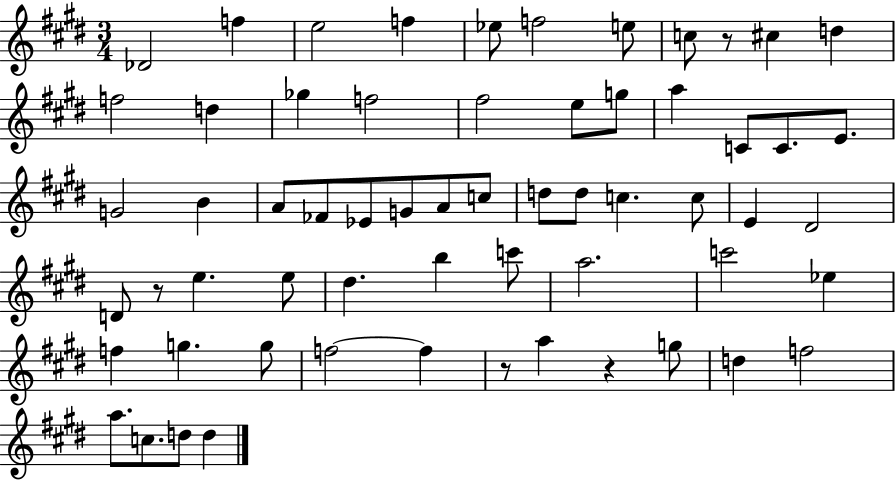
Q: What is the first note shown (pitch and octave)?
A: Db4